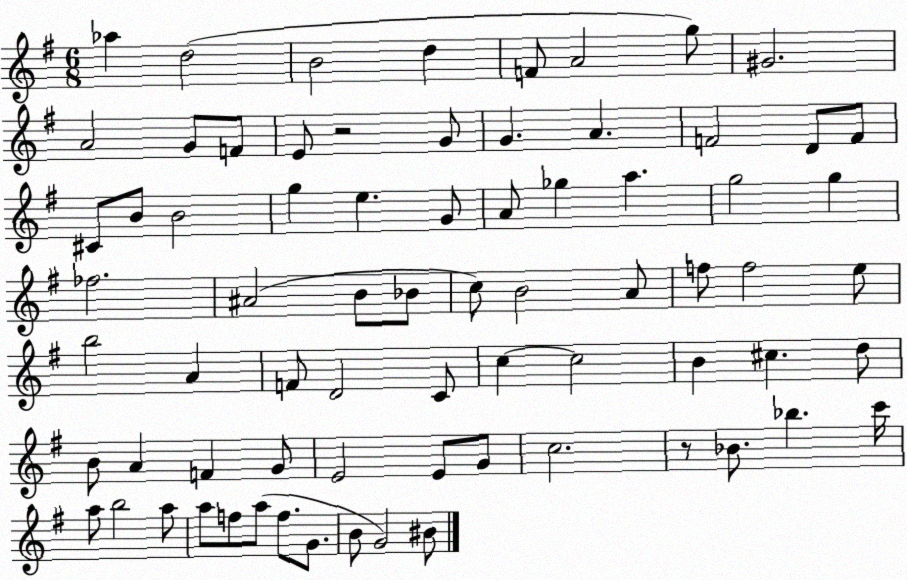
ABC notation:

X:1
T:
M:6/8
L:1/8
K:G
_a2 (d4 | B4 d2 | =F A4 g) | ^G6 |
A4 G =F | E z4 G | G3 A3 | =F4 D =F |
^C B B4 | g2 e3 G | A _g2 a3 | g4 g2 |
_f6 | (^A4 B _B | c) B4 A | =f =f4 e |
b4 A2 | =F D4 C | c2- c4 | B2 ^c3 d |
B A2 =F2 G | E4 E G | c6 | z _B3/2 _b3 c'/2 |
a b4 a | a =f (a =f3/2 G3/2 | B G4) ^B |]